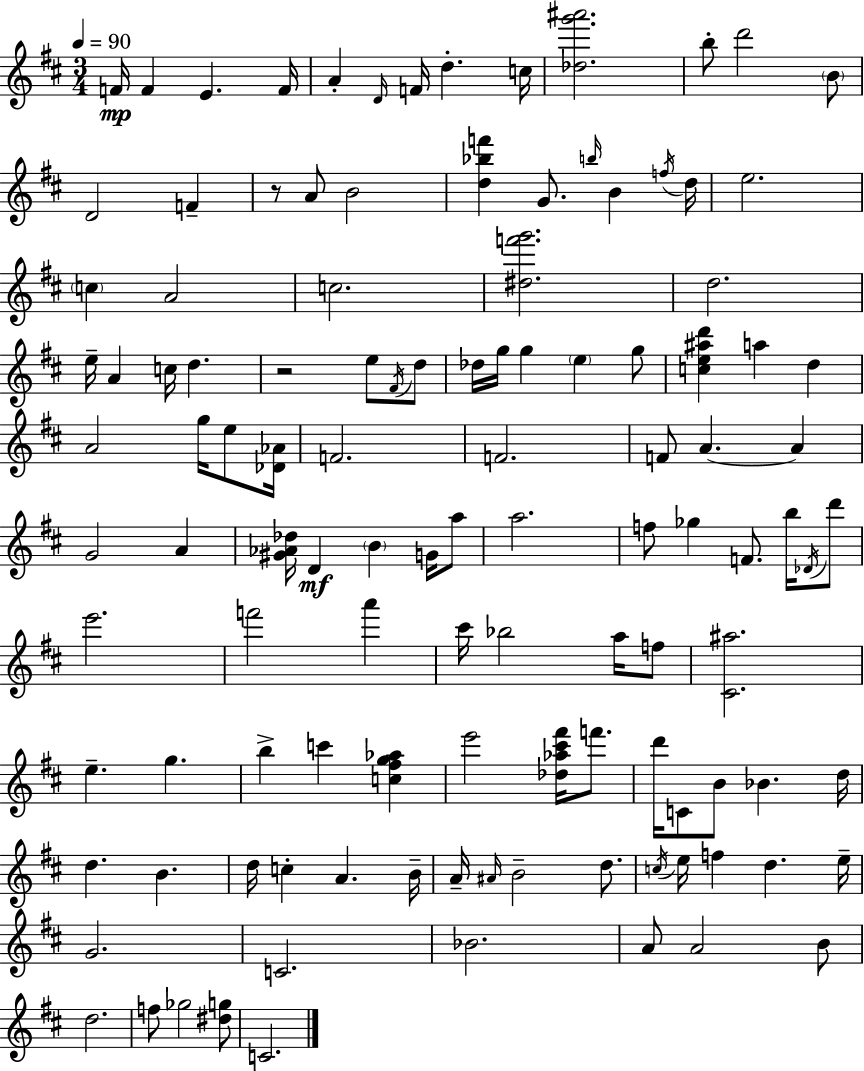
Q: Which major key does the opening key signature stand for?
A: D major